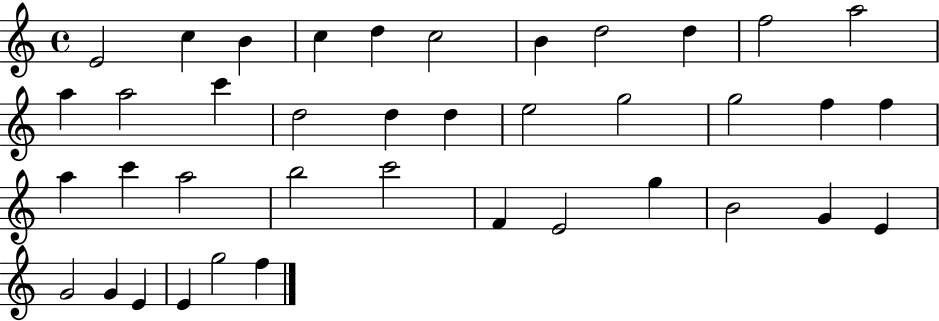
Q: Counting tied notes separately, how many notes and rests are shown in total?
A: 39